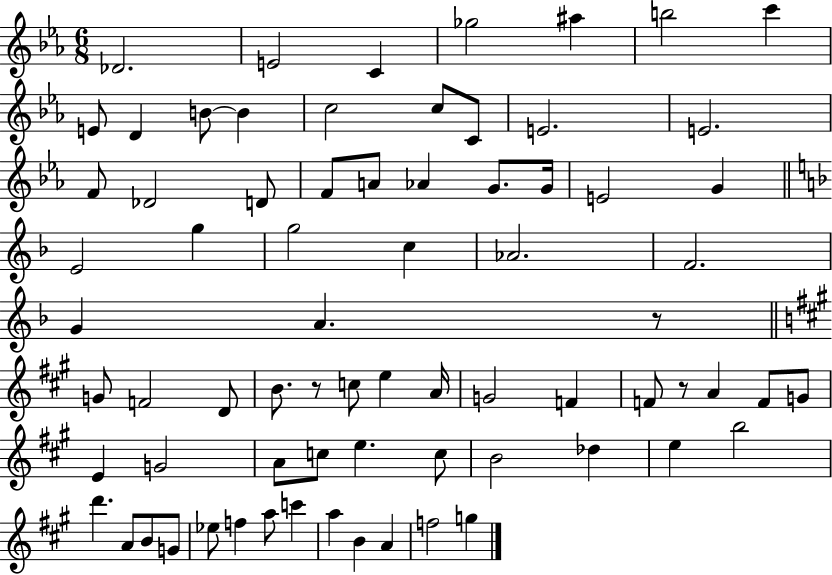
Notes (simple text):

Db4/h. E4/h C4/q Gb5/h A#5/q B5/h C6/q E4/e D4/q B4/e B4/q C5/h C5/e C4/e E4/h. E4/h. F4/e Db4/h D4/e F4/e A4/e Ab4/q G4/e. G4/s E4/h G4/q E4/h G5/q G5/h C5/q Ab4/h. F4/h. G4/q A4/q. R/e G4/e F4/h D4/e B4/e. R/e C5/e E5/q A4/s G4/h F4/q F4/e R/e A4/q F4/e G4/e E4/q G4/h A4/e C5/e E5/q. C5/e B4/h Db5/q E5/q B5/h D6/q. A4/e B4/e G4/e Eb5/e F5/q A5/e C6/q A5/q B4/q A4/q F5/h G5/q